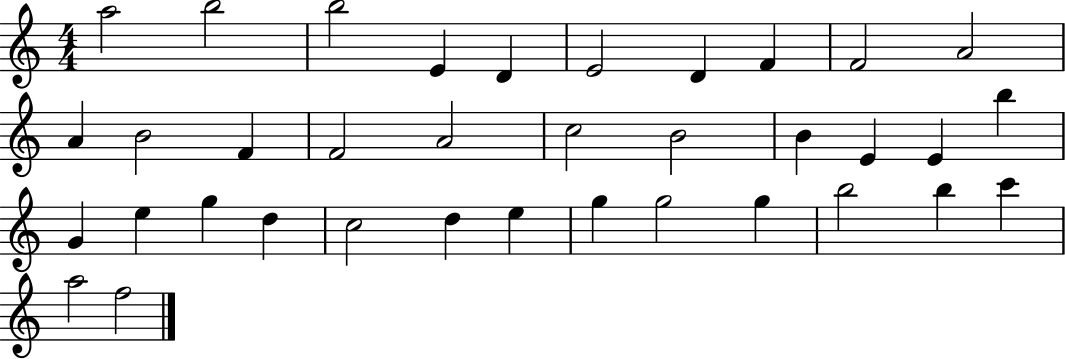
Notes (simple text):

A5/h B5/h B5/h E4/q D4/q E4/h D4/q F4/q F4/h A4/h A4/q B4/h F4/q F4/h A4/h C5/h B4/h B4/q E4/q E4/q B5/q G4/q E5/q G5/q D5/q C5/h D5/q E5/q G5/q G5/h G5/q B5/h B5/q C6/q A5/h F5/h